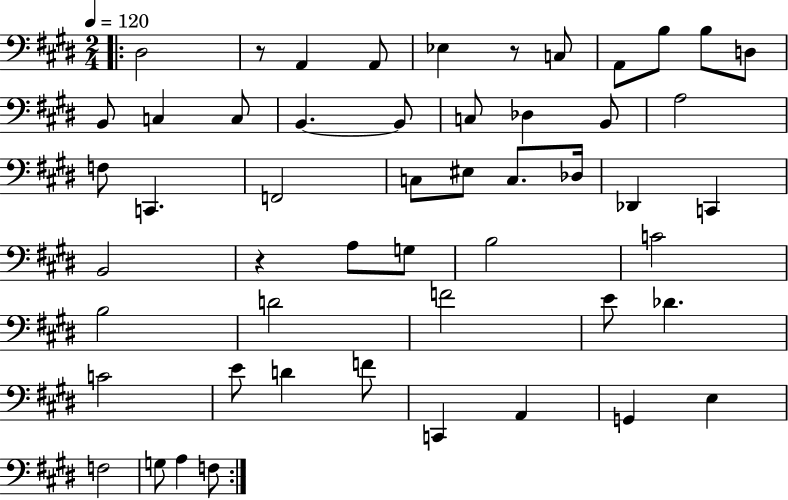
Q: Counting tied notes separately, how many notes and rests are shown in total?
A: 52